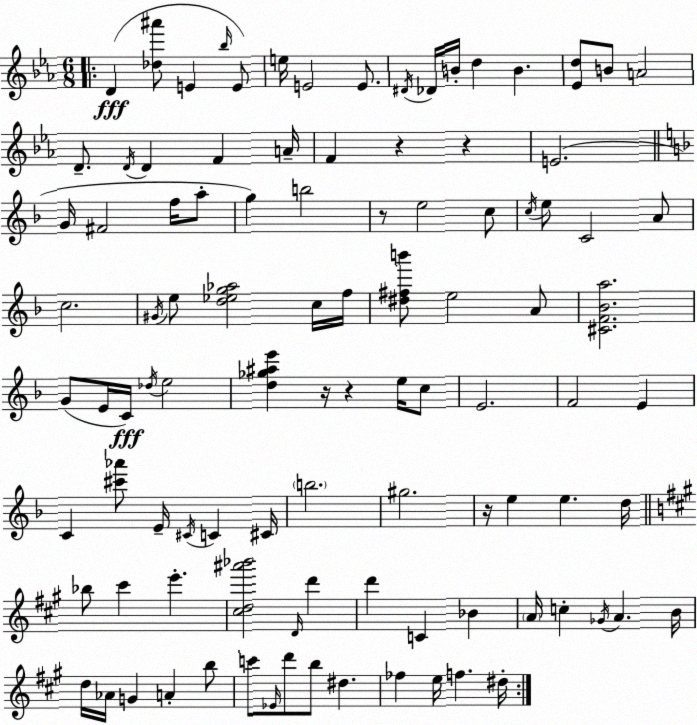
X:1
T:
M:6/8
L:1/8
K:Eb
|: (!fff!D2 [_d^a'] =E2 {b/2} =E) | =e/2 =E4 =E3/2 | {/^D/2} _D/2 .=B/2 =d2 =B3 | [Ed] =B =A4 |
!tenuto!D3/2 {/D/2} D2 F2 !tenuto!=A/2 | F2 z2 z2 | (=E6 ||
K:F
G/2 ^F4 =f/2 .a | g2) =b4 | z e4 c | {/c/2} e C4 A |
c6 | {/^G/2} e [d_e=g_a]4 c/2 f/2 | [^d^f=b'] e4 A | [^CFBa]6 |
(G E/2 !fff!C/2) {/_d/2} e4 | [d_g^ae']2 z/2 z2 e/2 c | E6 | F4 E2 |
C2 [^c'_a'] !tenuto!E/2 {/^C/2} =C2 ^C/2 | =b6 | ^g6 | z/2 e2 e3 d/2 ||
K:A
_b c'2 .e'3 | [cd^a'_b']4 {D/2} d'2 | d'2 =C2 _B2 | A/2 .=c2 {/_G/2} A3 B/2 |
d/2 _A/2 =G2 .=A2 b | =c' {_E/2} d' b ^d3 | _f2 e/2 =f3 .^d/2 :|